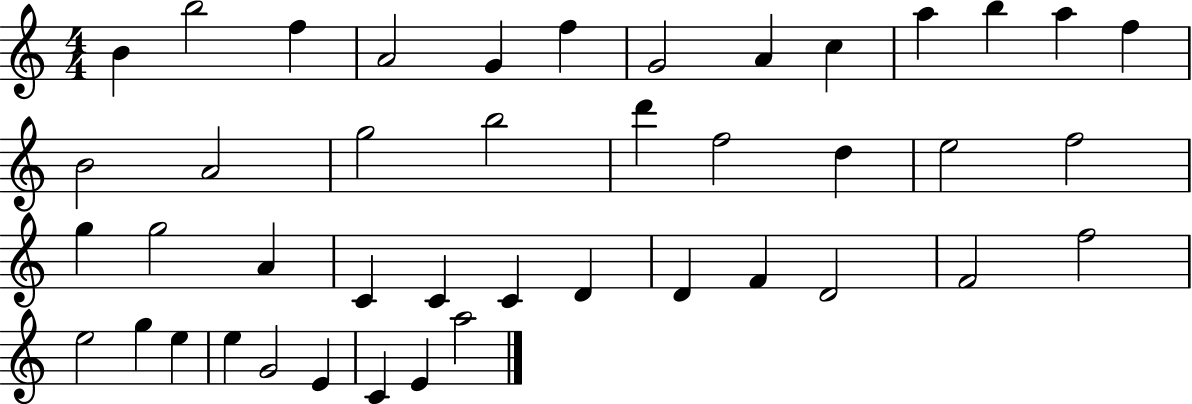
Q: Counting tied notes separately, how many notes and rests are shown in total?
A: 43